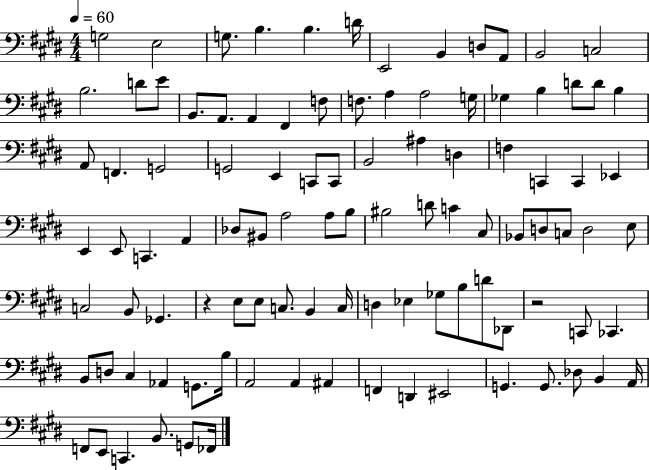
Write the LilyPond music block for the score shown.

{
  \clef bass
  \numericTimeSignature
  \time 4/4
  \key e \major
  \tempo 4 = 60
  g2 e2 | g8. b4. b4. d'16 | e,2 b,4 d8 a,8 | b,2 c2 | \break b2. d'8 e'8 | b,8. a,8. a,4 fis,4 f8 | f8. a4 a2 g16 | ges4 b4 d'8 d'8 b4 | \break a,8 f,4. g,2 | g,2 e,4 c,8 c,8 | b,2 ais4 d4 | f4 c,4 c,4 ees,4 | \break e,4 e,8 c,4. a,4 | des8 bis,8 a2 a8 b8 | bis2 d'8 c'4 cis8 | bes,8 d8 c8 d2 e8 | \break c2 b,8 ges,4. | r4 e8 e8 c8. b,4 c16 | d4 ees4 ges8 b8 d'8 des,8 | r2 c,8 ces,4. | \break b,8 d8 cis4 aes,4 g,8. b16 | a,2 a,4 ais,4 | f,4 d,4 eis,2 | g,4. g,8. des8 b,4 a,16 | \break f,8 e,8 c,4. b,8. g,8 fes,16 | \bar "|."
}